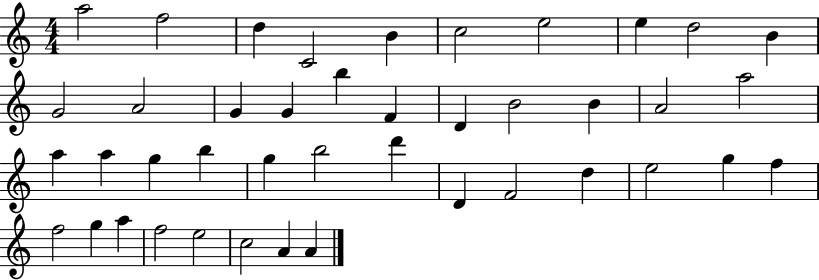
{
  \clef treble
  \numericTimeSignature
  \time 4/4
  \key c \major
  a''2 f''2 | d''4 c'2 b'4 | c''2 e''2 | e''4 d''2 b'4 | \break g'2 a'2 | g'4 g'4 b''4 f'4 | d'4 b'2 b'4 | a'2 a''2 | \break a''4 a''4 g''4 b''4 | g''4 b''2 d'''4 | d'4 f'2 d''4 | e''2 g''4 f''4 | \break f''2 g''4 a''4 | f''2 e''2 | c''2 a'4 a'4 | \bar "|."
}